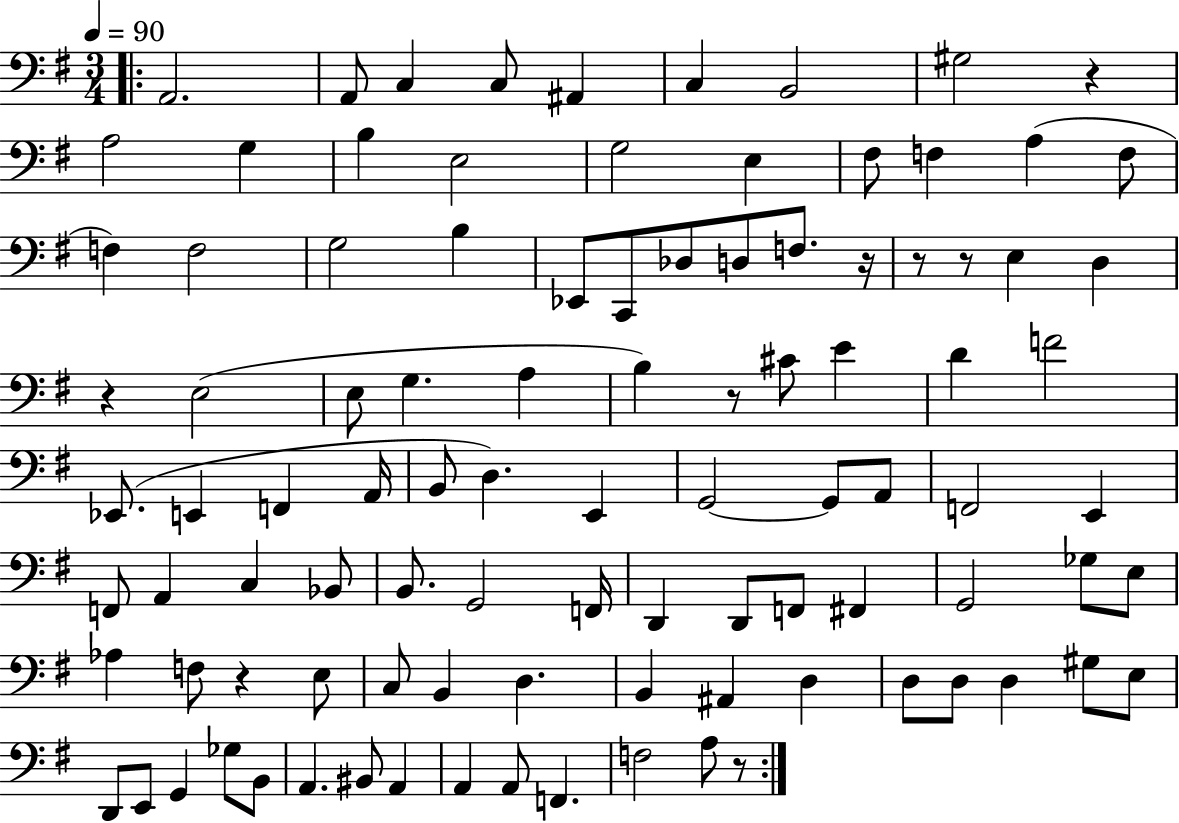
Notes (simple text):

A2/h. A2/e C3/q C3/e A#2/q C3/q B2/h G#3/h R/q A3/h G3/q B3/q E3/h G3/h E3/q F#3/e F3/q A3/q F3/e F3/q F3/h G3/h B3/q Eb2/e C2/e Db3/e D3/e F3/e. R/s R/e R/e E3/q D3/q R/q E3/h E3/e G3/q. A3/q B3/q R/e C#4/e E4/q D4/q F4/h Eb2/e. E2/q F2/q A2/s B2/e D3/q. E2/q G2/h G2/e A2/e F2/h E2/q F2/e A2/q C3/q Bb2/e B2/e. G2/h F2/s D2/q D2/e F2/e F#2/q G2/h Gb3/e E3/e Ab3/q F3/e R/q E3/e C3/e B2/q D3/q. B2/q A#2/q D3/q D3/e D3/e D3/q G#3/e E3/e D2/e E2/e G2/q Gb3/e B2/e A2/q. B#2/e A2/q A2/q A2/e F2/q. F3/h A3/e R/e